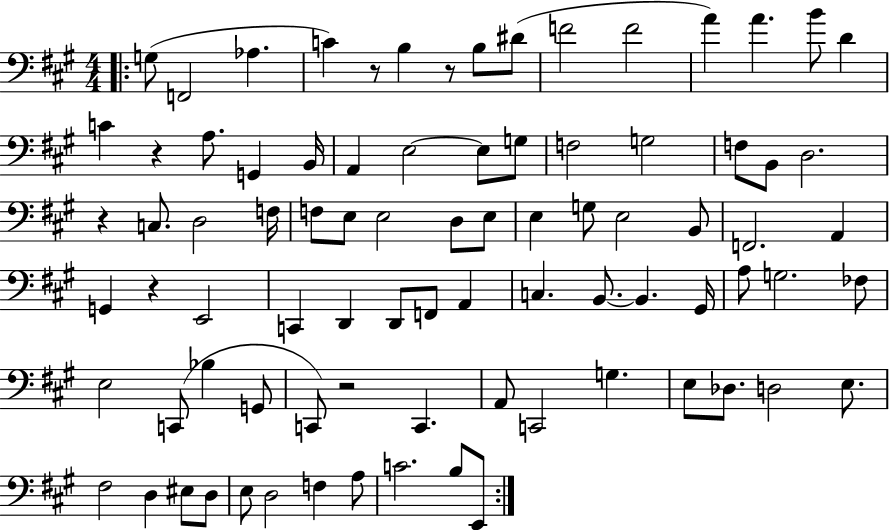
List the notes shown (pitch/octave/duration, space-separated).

G3/e F2/h Ab3/q. C4/q R/e B3/q R/e B3/e D#4/e F4/h F4/h A4/q A4/q. B4/e D4/q C4/q R/q A3/e. G2/q B2/s A2/q E3/h E3/e G3/e F3/h G3/h F3/e B2/e D3/h. R/q C3/e. D3/h F3/s F3/e E3/e E3/h D3/e E3/e E3/q G3/e E3/h B2/e F2/h. A2/q G2/q R/q E2/h C2/q D2/q D2/e F2/e A2/q C3/q. B2/e. B2/q. G#2/s A3/e G3/h. Fb3/e E3/h C2/e Bb3/q G2/e C2/e R/h C2/q. A2/e C2/h G3/q. E3/e Db3/e. D3/h E3/e. F#3/h D3/q E#3/e D3/e E3/e D3/h F3/q A3/e C4/h. B3/e E2/e